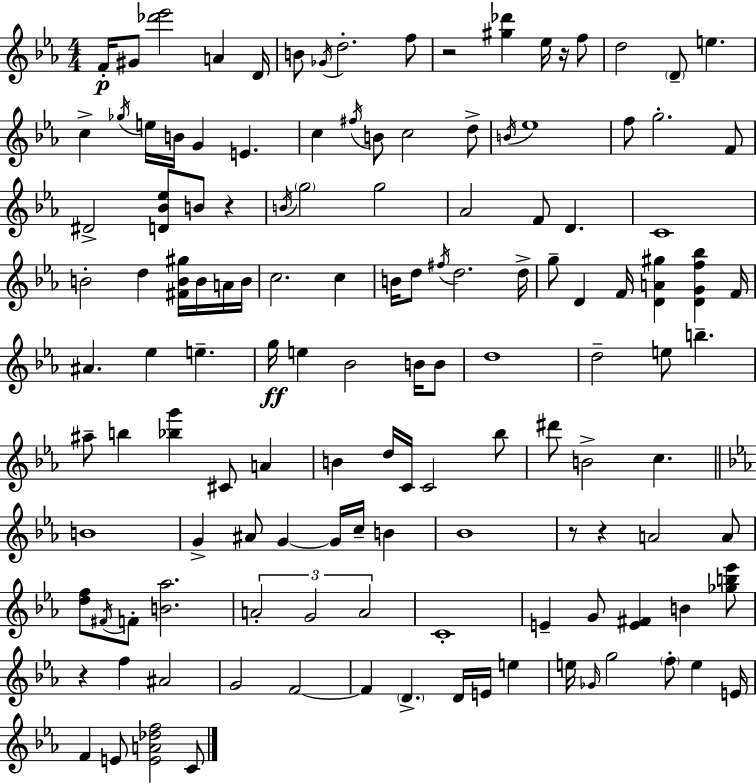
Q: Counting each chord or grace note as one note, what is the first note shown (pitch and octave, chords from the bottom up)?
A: F4